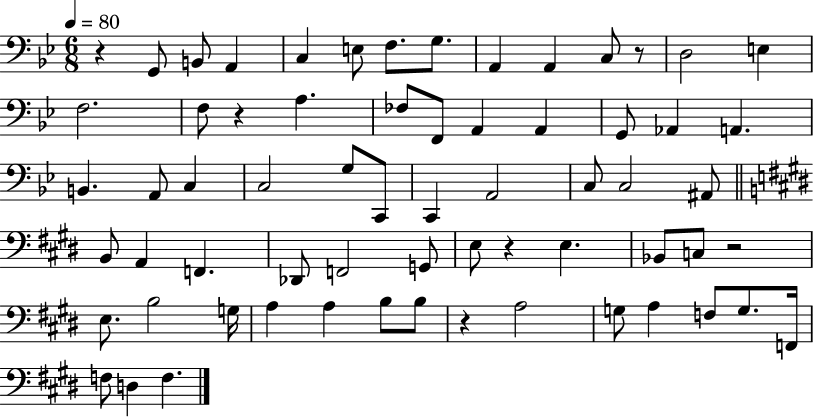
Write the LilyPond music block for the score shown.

{
  \clef bass
  \numericTimeSignature
  \time 6/8
  \key bes \major
  \tempo 4 = 80
  r4 g,8 b,8 a,4 | c4 e8 f8. g8. | a,4 a,4 c8 r8 | d2 e4 | \break f2. | f8 r4 a4. | fes8 f,8 a,4 a,4 | g,8 aes,4 a,4. | \break b,4. a,8 c4 | c2 g8 c,8 | c,4 a,2 | c8 c2 ais,8 | \break \bar "||" \break \key e \major b,8 a,4 f,4. | des,8 f,2 g,8 | e8 r4 e4. | bes,8 c8 r2 | \break e8. b2 g16 | a4 a4 b8 b8 | r4 a2 | g8 a4 f8 g8. f,16 | \break f8 d4 f4. | \bar "|."
}